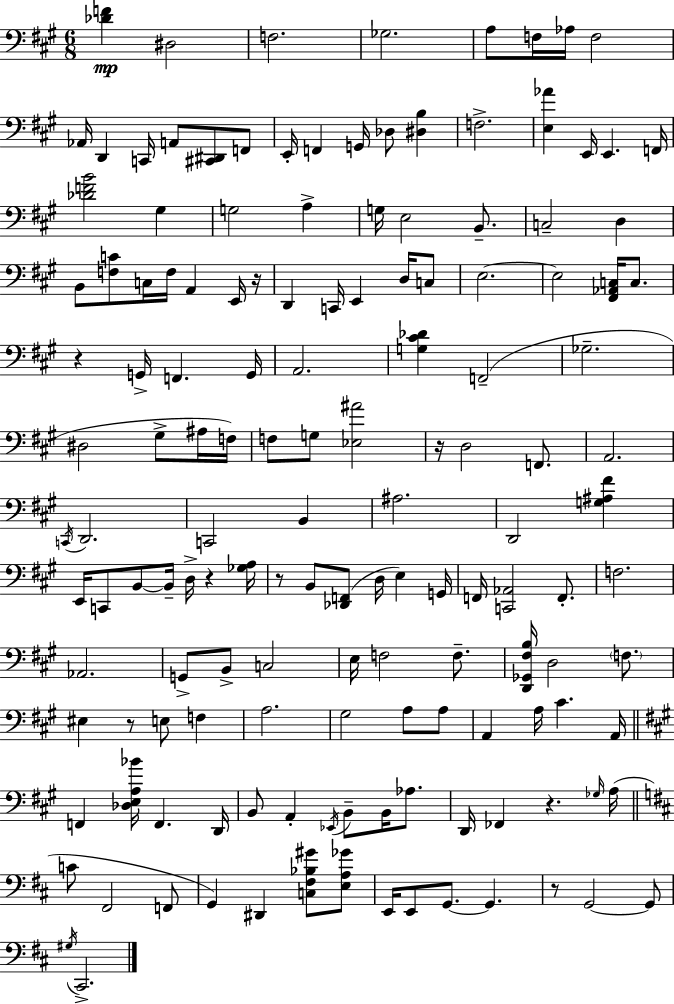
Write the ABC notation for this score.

X:1
T:
M:6/8
L:1/8
K:A clef=bass
!mp![_D=F]2 ^D,4 | =F,6 | _G,6 | A, =F,/2 _A,/2 =F,4 |
_A,,/2 D,,2 =C,,/2 =A,, [^C,,^D,,] =F,, | .E,,/2 =F,,2 =G,,/2 _D, [^D,B,]2 | !accent!=F,6 | [E,_A]2 E,,/2 E,,3 =F,,/2 |
[_D=FB]4 G,2 | =G,4 !accent!A,2 | =G,/2 E,4 !tenuto!B,,3/2 | !tenuto!=C,4 D,2 |
B,, [=F,=C] =C,/2 =F,/2 A,,2 E,,/2 z/2 | D,,2 =C,,/2 E,,2 D,/2 =C, | E,6- | E,4 [F,,_A,,=C,]/2 =C,3/2 |
z2 !accent!=G,,/2 =F,,3 =G,,/2 | A,,6 | [=G,C_D]2 (!tenuto!=F,,4 | !tenuto!_G,6 |
^D,4 !accent!G, ^A,/2 =F,/2) | =F, =G, [_E,^A]4 | z/2 D,4 =F,,3/2 | A,,6 |
{/=C,,/2} D,,6 | =C,,4 B,,2 | ^A,6 | D,,4 [=G,^A,F]2 |
E,,/2 =C,, B,,- !tenuto!B,,/2 !accent!D,/2 z2 [_G,A,]/2 | z B,, ([_D,,=F,,] =D,/2 E,2) =G,,/2 | =F,,/2 [=C,,_A,,]4 .=F,,3/2 | =F,6 |
_A,,6 | !accent!=G,, !accent!B,, =C,4 | E,/2 =F,4 !tenuto!=F,3/2 | [D,,_G,,F,B,]/2 D,4 =F,3/2 |
^E,2 z =E, =F,2 | A,6 | G,4 A, A, | A,,2 A,/2 C3 A,,/2 ||
K:A clef=bass
=F,,2 [_D,E,A,_B]/2 =F,,3 =D,,/2 | B,, .A,,2 {/_E,,/2} !tenuto!B,, B,,/2 _A,3/2 | D,,/2 _F,,2 z3 {_G,/2} (A,/2 ||
K:Bm clef=bass
=C F,,4 =F,, | G,,2) ^D,,2 [=C,F,_B,^G] [E,A,_G] | E,,/2 E,, G,,3/2- G,,3 | z G,,4- G,, |
{/^G,/2} !accent!C,,6 |]